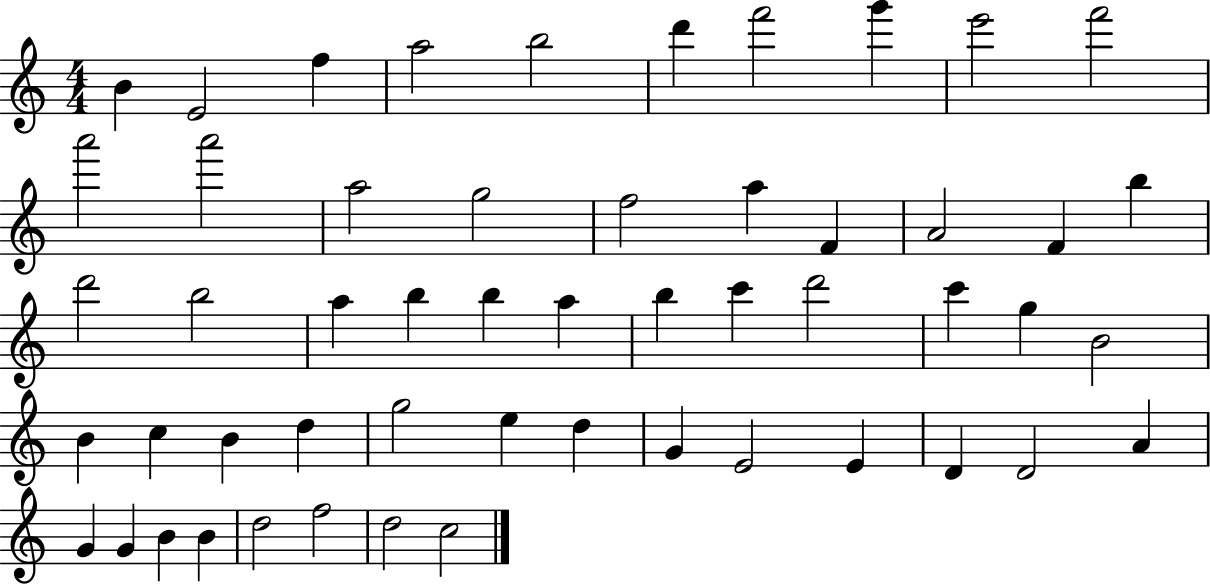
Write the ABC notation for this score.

X:1
T:
M:4/4
L:1/8
K:C
B2 E4 f2 | a4 b4 | d'2 f'4 g'2 | e'4 f'4 |
a'4 a'4 | a4 g4 | f4 a2 F2 | A4 F2 b2 |
d'4 b4 | a2 b2 b2 a2 | b2 c'2 d'4 | c'2 g2 B4 |
B2 c2 B2 d2 | g4 e2 d2 | G2 E4 E2 | D2 D4 A2 |
G2 G2 B2 B2 | d4 f4 | d4 c4 |]